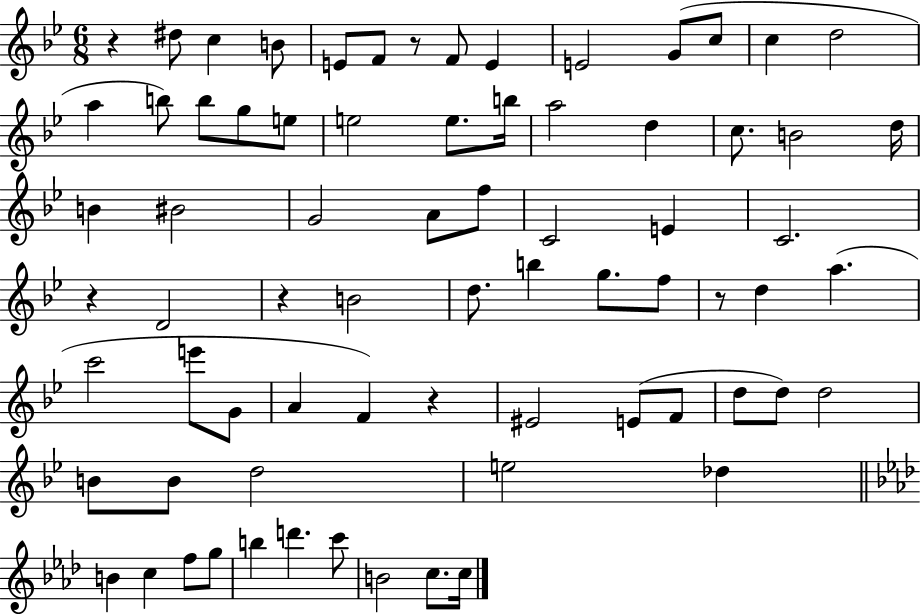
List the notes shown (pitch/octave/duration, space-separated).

R/q D#5/e C5/q B4/e E4/e F4/e R/e F4/e E4/q E4/h G4/e C5/e C5/q D5/h A5/q B5/e B5/e G5/e E5/e E5/h E5/e. B5/s A5/h D5/q C5/e. B4/h D5/s B4/q B#4/h G4/h A4/e F5/e C4/h E4/q C4/h. R/q D4/h R/q B4/h D5/e. B5/q G5/e. F5/e R/e D5/q A5/q. C6/h E6/e G4/e A4/q F4/q R/q E#4/h E4/e F4/e D5/e D5/e D5/h B4/e B4/e D5/h E5/h Db5/q B4/q C5/q F5/e G5/e B5/q D6/q. C6/e B4/h C5/e. C5/s